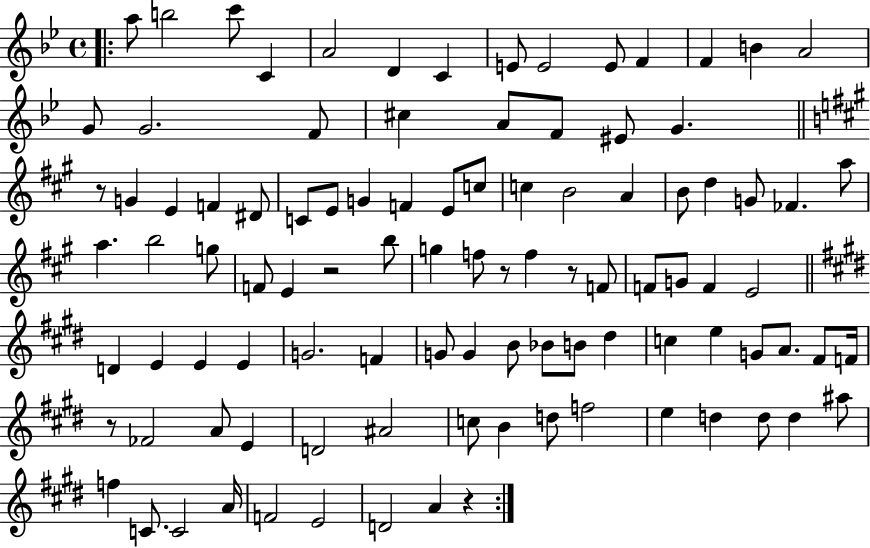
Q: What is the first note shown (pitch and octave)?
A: A5